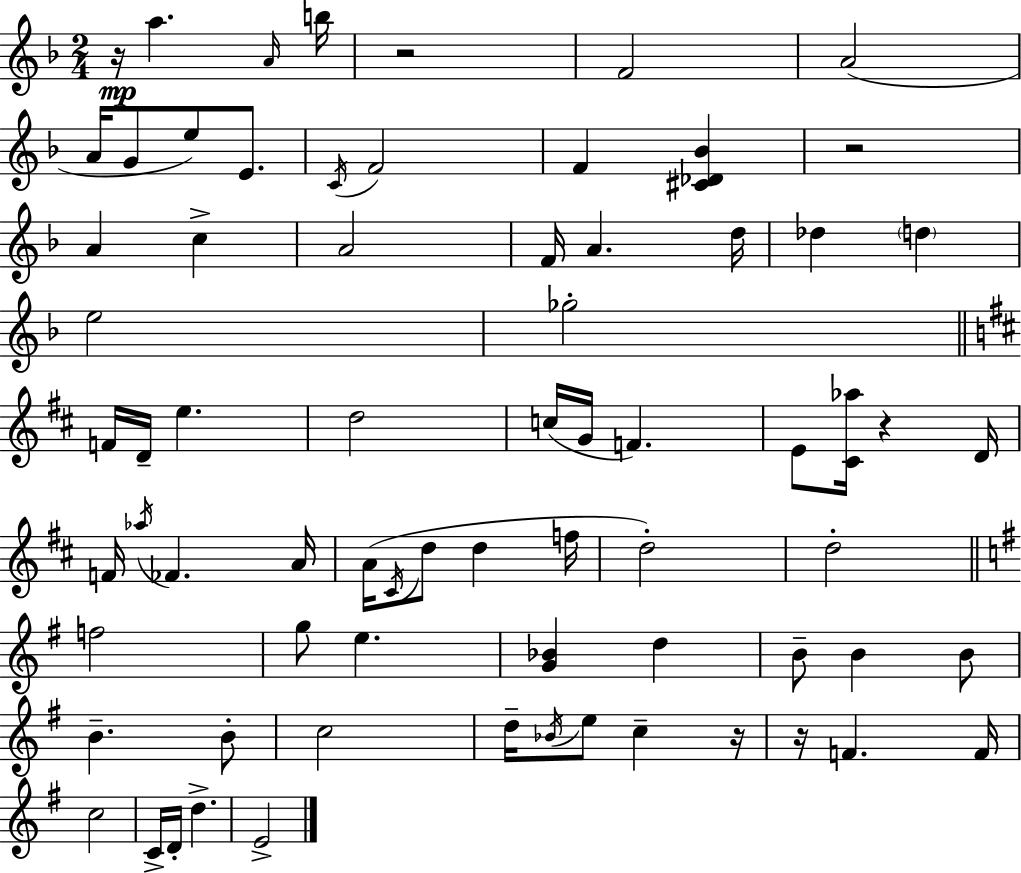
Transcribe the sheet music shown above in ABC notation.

X:1
T:
M:2/4
L:1/8
K:F
!mp!z/2 a3 {A/2} =b/2 | z4 | F4 | (A4 |
A/2 G e) E3/2 | {/C/2} F4 | F2 [^C_DB]2 | z4 |
A2 !accent!c2 | A4 | F/2 A3 d/2 | _d2 =d2 |
e4 | ._g4 ||
K:D
=F/2 !tenuto!D/2 e3 | d4 | (=c/2 G/2 =F3) | E [C_a]/2 z2 D/2 |
=F/2 {/_a/2} _F3 =A/2 | (A/2 {/C/2} d d2 =f/2 | .d4) | .d4 ||
K:G
=f4 | g e3 | [G_B]2 d2 | !tenuto!B B2 B |
!tenuto!B3 .B | c4 | !tenuto!d/2 {/_B/2} e !tenuto!c2 z/2 | z/2 =F3 =F/2 |
c4 | !accent!C/2 .D/2 !accent!d3 | !accent!E4 |]